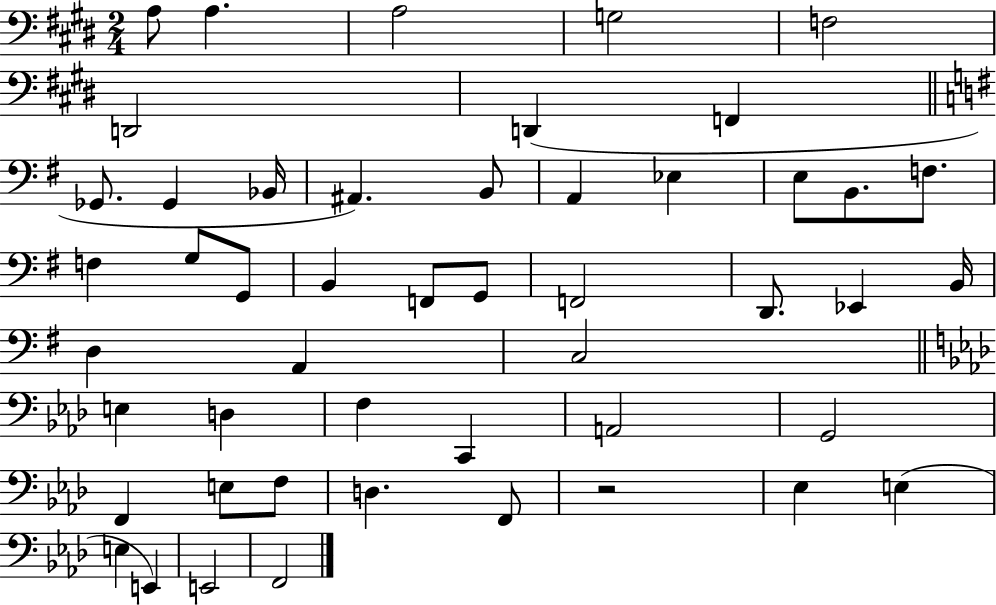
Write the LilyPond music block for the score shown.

{
  \clef bass
  \numericTimeSignature
  \time 2/4
  \key e \major
  a8 a4. | a2 | g2 | f2 | \break d,2 | d,4( f,4 | \bar "||" \break \key e \minor ges,8. ges,4 bes,16 | ais,4.) b,8 | a,4 ees4 | e8 b,8. f8. | \break f4 g8 g,8 | b,4 f,8 g,8 | f,2 | d,8. ees,4 b,16 | \break d4 a,4 | c2 | \bar "||" \break \key aes \major e4 d4 | f4 c,4 | a,2 | g,2 | \break f,4 e8 f8 | d4. f,8 | r2 | ees4 e4( | \break e4 e,4) | e,2 | f,2 | \bar "|."
}